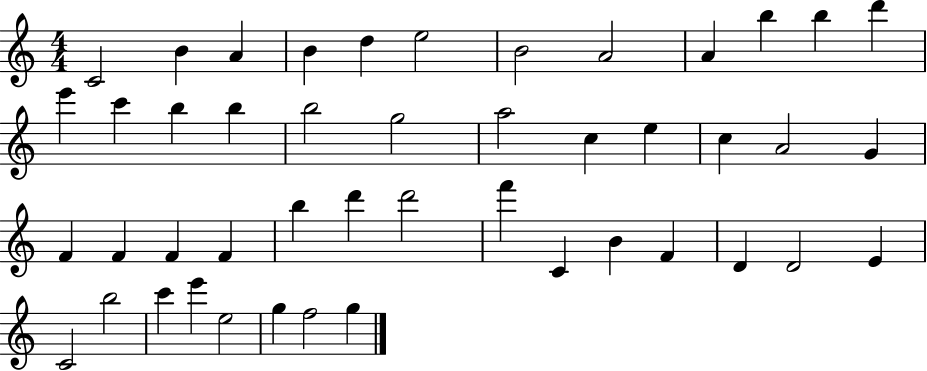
{
  \clef treble
  \numericTimeSignature
  \time 4/4
  \key c \major
  c'2 b'4 a'4 | b'4 d''4 e''2 | b'2 a'2 | a'4 b''4 b''4 d'''4 | \break e'''4 c'''4 b''4 b''4 | b''2 g''2 | a''2 c''4 e''4 | c''4 a'2 g'4 | \break f'4 f'4 f'4 f'4 | b''4 d'''4 d'''2 | f'''4 c'4 b'4 f'4 | d'4 d'2 e'4 | \break c'2 b''2 | c'''4 e'''4 e''2 | g''4 f''2 g''4 | \bar "|."
}